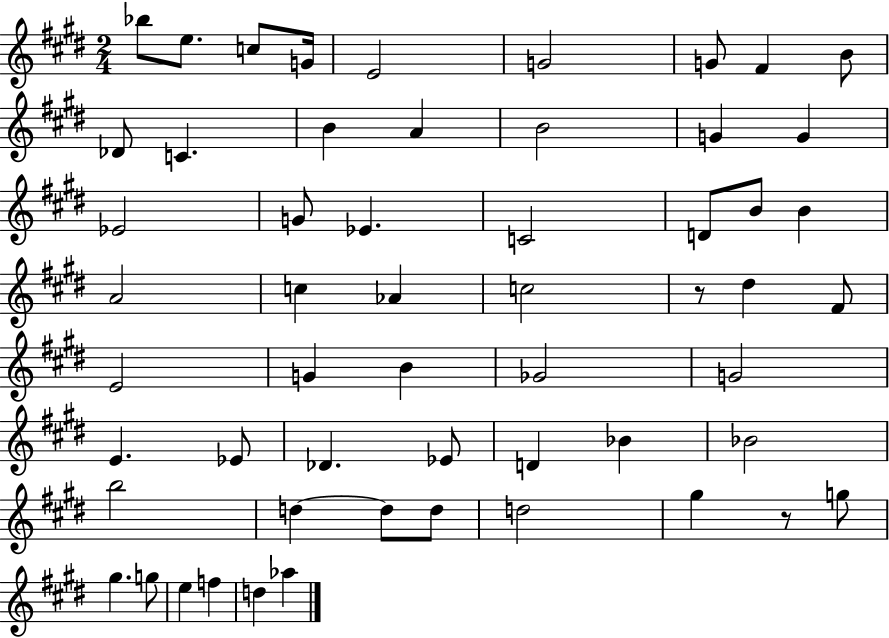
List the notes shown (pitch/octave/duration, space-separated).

Bb5/e E5/e. C5/e G4/s E4/h G4/h G4/e F#4/q B4/e Db4/e C4/q. B4/q A4/q B4/h G4/q G4/q Eb4/h G4/e Eb4/q. C4/h D4/e B4/e B4/q A4/h C5/q Ab4/q C5/h R/e D#5/q F#4/e E4/h G4/q B4/q Gb4/h G4/h E4/q. Eb4/e Db4/q. Eb4/e D4/q Bb4/q Bb4/h B5/h D5/q D5/e D5/e D5/h G#5/q R/e G5/e G#5/q. G5/e E5/q F5/q D5/q Ab5/q